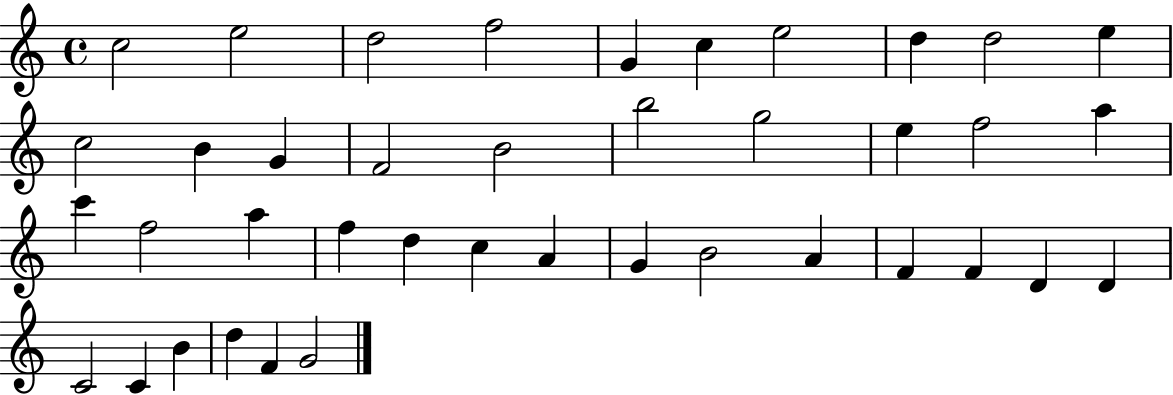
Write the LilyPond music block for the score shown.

{
  \clef treble
  \time 4/4
  \defaultTimeSignature
  \key c \major
  c''2 e''2 | d''2 f''2 | g'4 c''4 e''2 | d''4 d''2 e''4 | \break c''2 b'4 g'4 | f'2 b'2 | b''2 g''2 | e''4 f''2 a''4 | \break c'''4 f''2 a''4 | f''4 d''4 c''4 a'4 | g'4 b'2 a'4 | f'4 f'4 d'4 d'4 | \break c'2 c'4 b'4 | d''4 f'4 g'2 | \bar "|."
}